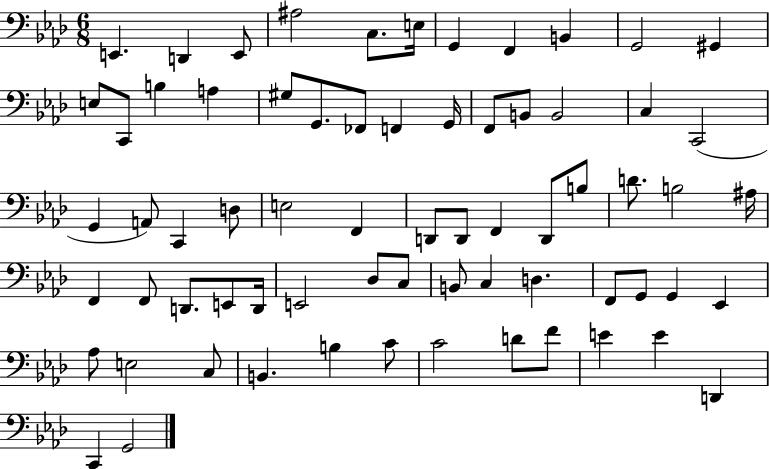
X:1
T:
M:6/8
L:1/8
K:Ab clef=bass
=E,,3 =D,,2 =E,, | ^A,4 C,3/2 =E,/2 | G,,2 F,,2 =B,,2 | G,,4 ^G,,2 |
=E, C,, =B,2 =A,2 | ^G, =G,,3/2 _F,, =F,,2 =G,,/2 | F,, =B,, =B,,4 | C,2 (C,,4 |
G,,2 =A,,) C,,2 =D, | =E,4 F,,2 | =D,, =D,, F,,2 =D,, =B, | =D3/2 =B,4 ^A,/2 |
F,,2 F,, =D,,3/2 =E,, =D,,/2 | =E,,4 D, C, | =B,, C,2 =D,3 | F,, G,, G,,2 E,,2 |
A, =E,4 C, | =B,,3 =B,2 C | C4 =D F | =E2 =E2 =D,,2 |
C,,2 G,,4 |]